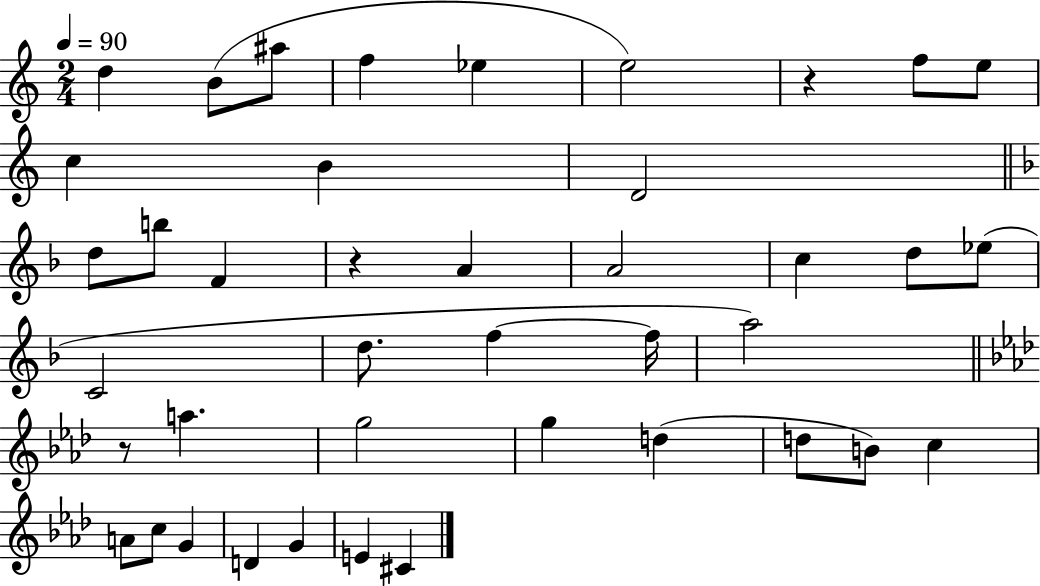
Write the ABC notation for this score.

X:1
T:
M:2/4
L:1/8
Q:1/4=90
K:C
d2 (B ^a | f2 _e2 | e4) | z2 f e |
c2 B2 | D4 ||
K:F
d =b F2 | z2 A2 | A4 | c2 d (_e |
C4 | d3/2 f2- f/2 | a4) ||
K:Fm
z =a3 | g4 | g2 (=d2 | =d =B) c2 |
=A c G2 | =D2 G2 | =E2 ^C2 |]